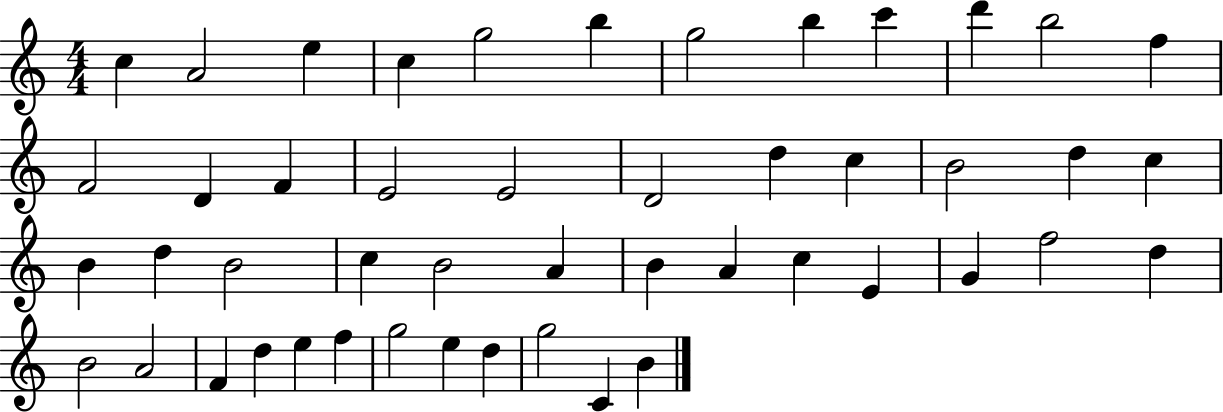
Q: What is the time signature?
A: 4/4